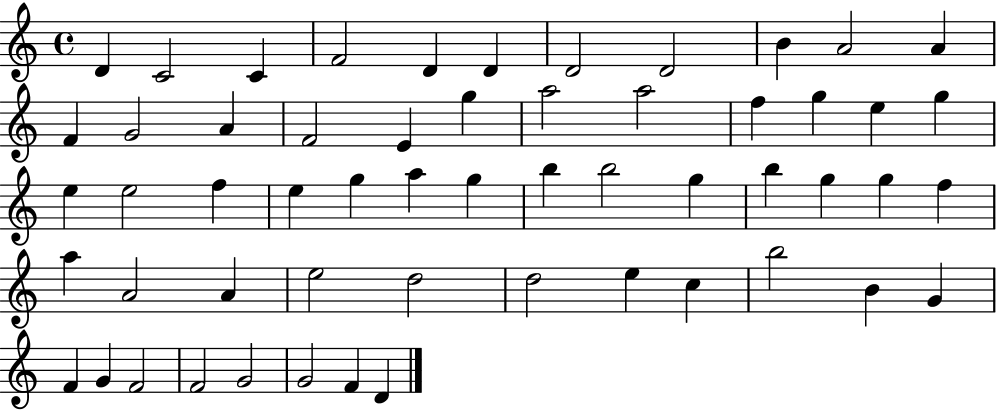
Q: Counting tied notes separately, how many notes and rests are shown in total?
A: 56